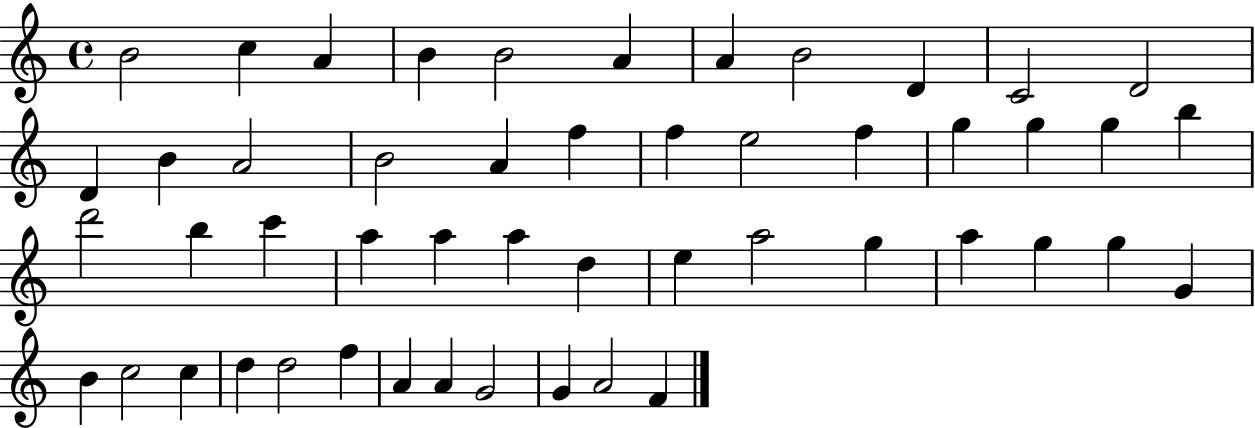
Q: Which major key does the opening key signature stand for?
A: C major